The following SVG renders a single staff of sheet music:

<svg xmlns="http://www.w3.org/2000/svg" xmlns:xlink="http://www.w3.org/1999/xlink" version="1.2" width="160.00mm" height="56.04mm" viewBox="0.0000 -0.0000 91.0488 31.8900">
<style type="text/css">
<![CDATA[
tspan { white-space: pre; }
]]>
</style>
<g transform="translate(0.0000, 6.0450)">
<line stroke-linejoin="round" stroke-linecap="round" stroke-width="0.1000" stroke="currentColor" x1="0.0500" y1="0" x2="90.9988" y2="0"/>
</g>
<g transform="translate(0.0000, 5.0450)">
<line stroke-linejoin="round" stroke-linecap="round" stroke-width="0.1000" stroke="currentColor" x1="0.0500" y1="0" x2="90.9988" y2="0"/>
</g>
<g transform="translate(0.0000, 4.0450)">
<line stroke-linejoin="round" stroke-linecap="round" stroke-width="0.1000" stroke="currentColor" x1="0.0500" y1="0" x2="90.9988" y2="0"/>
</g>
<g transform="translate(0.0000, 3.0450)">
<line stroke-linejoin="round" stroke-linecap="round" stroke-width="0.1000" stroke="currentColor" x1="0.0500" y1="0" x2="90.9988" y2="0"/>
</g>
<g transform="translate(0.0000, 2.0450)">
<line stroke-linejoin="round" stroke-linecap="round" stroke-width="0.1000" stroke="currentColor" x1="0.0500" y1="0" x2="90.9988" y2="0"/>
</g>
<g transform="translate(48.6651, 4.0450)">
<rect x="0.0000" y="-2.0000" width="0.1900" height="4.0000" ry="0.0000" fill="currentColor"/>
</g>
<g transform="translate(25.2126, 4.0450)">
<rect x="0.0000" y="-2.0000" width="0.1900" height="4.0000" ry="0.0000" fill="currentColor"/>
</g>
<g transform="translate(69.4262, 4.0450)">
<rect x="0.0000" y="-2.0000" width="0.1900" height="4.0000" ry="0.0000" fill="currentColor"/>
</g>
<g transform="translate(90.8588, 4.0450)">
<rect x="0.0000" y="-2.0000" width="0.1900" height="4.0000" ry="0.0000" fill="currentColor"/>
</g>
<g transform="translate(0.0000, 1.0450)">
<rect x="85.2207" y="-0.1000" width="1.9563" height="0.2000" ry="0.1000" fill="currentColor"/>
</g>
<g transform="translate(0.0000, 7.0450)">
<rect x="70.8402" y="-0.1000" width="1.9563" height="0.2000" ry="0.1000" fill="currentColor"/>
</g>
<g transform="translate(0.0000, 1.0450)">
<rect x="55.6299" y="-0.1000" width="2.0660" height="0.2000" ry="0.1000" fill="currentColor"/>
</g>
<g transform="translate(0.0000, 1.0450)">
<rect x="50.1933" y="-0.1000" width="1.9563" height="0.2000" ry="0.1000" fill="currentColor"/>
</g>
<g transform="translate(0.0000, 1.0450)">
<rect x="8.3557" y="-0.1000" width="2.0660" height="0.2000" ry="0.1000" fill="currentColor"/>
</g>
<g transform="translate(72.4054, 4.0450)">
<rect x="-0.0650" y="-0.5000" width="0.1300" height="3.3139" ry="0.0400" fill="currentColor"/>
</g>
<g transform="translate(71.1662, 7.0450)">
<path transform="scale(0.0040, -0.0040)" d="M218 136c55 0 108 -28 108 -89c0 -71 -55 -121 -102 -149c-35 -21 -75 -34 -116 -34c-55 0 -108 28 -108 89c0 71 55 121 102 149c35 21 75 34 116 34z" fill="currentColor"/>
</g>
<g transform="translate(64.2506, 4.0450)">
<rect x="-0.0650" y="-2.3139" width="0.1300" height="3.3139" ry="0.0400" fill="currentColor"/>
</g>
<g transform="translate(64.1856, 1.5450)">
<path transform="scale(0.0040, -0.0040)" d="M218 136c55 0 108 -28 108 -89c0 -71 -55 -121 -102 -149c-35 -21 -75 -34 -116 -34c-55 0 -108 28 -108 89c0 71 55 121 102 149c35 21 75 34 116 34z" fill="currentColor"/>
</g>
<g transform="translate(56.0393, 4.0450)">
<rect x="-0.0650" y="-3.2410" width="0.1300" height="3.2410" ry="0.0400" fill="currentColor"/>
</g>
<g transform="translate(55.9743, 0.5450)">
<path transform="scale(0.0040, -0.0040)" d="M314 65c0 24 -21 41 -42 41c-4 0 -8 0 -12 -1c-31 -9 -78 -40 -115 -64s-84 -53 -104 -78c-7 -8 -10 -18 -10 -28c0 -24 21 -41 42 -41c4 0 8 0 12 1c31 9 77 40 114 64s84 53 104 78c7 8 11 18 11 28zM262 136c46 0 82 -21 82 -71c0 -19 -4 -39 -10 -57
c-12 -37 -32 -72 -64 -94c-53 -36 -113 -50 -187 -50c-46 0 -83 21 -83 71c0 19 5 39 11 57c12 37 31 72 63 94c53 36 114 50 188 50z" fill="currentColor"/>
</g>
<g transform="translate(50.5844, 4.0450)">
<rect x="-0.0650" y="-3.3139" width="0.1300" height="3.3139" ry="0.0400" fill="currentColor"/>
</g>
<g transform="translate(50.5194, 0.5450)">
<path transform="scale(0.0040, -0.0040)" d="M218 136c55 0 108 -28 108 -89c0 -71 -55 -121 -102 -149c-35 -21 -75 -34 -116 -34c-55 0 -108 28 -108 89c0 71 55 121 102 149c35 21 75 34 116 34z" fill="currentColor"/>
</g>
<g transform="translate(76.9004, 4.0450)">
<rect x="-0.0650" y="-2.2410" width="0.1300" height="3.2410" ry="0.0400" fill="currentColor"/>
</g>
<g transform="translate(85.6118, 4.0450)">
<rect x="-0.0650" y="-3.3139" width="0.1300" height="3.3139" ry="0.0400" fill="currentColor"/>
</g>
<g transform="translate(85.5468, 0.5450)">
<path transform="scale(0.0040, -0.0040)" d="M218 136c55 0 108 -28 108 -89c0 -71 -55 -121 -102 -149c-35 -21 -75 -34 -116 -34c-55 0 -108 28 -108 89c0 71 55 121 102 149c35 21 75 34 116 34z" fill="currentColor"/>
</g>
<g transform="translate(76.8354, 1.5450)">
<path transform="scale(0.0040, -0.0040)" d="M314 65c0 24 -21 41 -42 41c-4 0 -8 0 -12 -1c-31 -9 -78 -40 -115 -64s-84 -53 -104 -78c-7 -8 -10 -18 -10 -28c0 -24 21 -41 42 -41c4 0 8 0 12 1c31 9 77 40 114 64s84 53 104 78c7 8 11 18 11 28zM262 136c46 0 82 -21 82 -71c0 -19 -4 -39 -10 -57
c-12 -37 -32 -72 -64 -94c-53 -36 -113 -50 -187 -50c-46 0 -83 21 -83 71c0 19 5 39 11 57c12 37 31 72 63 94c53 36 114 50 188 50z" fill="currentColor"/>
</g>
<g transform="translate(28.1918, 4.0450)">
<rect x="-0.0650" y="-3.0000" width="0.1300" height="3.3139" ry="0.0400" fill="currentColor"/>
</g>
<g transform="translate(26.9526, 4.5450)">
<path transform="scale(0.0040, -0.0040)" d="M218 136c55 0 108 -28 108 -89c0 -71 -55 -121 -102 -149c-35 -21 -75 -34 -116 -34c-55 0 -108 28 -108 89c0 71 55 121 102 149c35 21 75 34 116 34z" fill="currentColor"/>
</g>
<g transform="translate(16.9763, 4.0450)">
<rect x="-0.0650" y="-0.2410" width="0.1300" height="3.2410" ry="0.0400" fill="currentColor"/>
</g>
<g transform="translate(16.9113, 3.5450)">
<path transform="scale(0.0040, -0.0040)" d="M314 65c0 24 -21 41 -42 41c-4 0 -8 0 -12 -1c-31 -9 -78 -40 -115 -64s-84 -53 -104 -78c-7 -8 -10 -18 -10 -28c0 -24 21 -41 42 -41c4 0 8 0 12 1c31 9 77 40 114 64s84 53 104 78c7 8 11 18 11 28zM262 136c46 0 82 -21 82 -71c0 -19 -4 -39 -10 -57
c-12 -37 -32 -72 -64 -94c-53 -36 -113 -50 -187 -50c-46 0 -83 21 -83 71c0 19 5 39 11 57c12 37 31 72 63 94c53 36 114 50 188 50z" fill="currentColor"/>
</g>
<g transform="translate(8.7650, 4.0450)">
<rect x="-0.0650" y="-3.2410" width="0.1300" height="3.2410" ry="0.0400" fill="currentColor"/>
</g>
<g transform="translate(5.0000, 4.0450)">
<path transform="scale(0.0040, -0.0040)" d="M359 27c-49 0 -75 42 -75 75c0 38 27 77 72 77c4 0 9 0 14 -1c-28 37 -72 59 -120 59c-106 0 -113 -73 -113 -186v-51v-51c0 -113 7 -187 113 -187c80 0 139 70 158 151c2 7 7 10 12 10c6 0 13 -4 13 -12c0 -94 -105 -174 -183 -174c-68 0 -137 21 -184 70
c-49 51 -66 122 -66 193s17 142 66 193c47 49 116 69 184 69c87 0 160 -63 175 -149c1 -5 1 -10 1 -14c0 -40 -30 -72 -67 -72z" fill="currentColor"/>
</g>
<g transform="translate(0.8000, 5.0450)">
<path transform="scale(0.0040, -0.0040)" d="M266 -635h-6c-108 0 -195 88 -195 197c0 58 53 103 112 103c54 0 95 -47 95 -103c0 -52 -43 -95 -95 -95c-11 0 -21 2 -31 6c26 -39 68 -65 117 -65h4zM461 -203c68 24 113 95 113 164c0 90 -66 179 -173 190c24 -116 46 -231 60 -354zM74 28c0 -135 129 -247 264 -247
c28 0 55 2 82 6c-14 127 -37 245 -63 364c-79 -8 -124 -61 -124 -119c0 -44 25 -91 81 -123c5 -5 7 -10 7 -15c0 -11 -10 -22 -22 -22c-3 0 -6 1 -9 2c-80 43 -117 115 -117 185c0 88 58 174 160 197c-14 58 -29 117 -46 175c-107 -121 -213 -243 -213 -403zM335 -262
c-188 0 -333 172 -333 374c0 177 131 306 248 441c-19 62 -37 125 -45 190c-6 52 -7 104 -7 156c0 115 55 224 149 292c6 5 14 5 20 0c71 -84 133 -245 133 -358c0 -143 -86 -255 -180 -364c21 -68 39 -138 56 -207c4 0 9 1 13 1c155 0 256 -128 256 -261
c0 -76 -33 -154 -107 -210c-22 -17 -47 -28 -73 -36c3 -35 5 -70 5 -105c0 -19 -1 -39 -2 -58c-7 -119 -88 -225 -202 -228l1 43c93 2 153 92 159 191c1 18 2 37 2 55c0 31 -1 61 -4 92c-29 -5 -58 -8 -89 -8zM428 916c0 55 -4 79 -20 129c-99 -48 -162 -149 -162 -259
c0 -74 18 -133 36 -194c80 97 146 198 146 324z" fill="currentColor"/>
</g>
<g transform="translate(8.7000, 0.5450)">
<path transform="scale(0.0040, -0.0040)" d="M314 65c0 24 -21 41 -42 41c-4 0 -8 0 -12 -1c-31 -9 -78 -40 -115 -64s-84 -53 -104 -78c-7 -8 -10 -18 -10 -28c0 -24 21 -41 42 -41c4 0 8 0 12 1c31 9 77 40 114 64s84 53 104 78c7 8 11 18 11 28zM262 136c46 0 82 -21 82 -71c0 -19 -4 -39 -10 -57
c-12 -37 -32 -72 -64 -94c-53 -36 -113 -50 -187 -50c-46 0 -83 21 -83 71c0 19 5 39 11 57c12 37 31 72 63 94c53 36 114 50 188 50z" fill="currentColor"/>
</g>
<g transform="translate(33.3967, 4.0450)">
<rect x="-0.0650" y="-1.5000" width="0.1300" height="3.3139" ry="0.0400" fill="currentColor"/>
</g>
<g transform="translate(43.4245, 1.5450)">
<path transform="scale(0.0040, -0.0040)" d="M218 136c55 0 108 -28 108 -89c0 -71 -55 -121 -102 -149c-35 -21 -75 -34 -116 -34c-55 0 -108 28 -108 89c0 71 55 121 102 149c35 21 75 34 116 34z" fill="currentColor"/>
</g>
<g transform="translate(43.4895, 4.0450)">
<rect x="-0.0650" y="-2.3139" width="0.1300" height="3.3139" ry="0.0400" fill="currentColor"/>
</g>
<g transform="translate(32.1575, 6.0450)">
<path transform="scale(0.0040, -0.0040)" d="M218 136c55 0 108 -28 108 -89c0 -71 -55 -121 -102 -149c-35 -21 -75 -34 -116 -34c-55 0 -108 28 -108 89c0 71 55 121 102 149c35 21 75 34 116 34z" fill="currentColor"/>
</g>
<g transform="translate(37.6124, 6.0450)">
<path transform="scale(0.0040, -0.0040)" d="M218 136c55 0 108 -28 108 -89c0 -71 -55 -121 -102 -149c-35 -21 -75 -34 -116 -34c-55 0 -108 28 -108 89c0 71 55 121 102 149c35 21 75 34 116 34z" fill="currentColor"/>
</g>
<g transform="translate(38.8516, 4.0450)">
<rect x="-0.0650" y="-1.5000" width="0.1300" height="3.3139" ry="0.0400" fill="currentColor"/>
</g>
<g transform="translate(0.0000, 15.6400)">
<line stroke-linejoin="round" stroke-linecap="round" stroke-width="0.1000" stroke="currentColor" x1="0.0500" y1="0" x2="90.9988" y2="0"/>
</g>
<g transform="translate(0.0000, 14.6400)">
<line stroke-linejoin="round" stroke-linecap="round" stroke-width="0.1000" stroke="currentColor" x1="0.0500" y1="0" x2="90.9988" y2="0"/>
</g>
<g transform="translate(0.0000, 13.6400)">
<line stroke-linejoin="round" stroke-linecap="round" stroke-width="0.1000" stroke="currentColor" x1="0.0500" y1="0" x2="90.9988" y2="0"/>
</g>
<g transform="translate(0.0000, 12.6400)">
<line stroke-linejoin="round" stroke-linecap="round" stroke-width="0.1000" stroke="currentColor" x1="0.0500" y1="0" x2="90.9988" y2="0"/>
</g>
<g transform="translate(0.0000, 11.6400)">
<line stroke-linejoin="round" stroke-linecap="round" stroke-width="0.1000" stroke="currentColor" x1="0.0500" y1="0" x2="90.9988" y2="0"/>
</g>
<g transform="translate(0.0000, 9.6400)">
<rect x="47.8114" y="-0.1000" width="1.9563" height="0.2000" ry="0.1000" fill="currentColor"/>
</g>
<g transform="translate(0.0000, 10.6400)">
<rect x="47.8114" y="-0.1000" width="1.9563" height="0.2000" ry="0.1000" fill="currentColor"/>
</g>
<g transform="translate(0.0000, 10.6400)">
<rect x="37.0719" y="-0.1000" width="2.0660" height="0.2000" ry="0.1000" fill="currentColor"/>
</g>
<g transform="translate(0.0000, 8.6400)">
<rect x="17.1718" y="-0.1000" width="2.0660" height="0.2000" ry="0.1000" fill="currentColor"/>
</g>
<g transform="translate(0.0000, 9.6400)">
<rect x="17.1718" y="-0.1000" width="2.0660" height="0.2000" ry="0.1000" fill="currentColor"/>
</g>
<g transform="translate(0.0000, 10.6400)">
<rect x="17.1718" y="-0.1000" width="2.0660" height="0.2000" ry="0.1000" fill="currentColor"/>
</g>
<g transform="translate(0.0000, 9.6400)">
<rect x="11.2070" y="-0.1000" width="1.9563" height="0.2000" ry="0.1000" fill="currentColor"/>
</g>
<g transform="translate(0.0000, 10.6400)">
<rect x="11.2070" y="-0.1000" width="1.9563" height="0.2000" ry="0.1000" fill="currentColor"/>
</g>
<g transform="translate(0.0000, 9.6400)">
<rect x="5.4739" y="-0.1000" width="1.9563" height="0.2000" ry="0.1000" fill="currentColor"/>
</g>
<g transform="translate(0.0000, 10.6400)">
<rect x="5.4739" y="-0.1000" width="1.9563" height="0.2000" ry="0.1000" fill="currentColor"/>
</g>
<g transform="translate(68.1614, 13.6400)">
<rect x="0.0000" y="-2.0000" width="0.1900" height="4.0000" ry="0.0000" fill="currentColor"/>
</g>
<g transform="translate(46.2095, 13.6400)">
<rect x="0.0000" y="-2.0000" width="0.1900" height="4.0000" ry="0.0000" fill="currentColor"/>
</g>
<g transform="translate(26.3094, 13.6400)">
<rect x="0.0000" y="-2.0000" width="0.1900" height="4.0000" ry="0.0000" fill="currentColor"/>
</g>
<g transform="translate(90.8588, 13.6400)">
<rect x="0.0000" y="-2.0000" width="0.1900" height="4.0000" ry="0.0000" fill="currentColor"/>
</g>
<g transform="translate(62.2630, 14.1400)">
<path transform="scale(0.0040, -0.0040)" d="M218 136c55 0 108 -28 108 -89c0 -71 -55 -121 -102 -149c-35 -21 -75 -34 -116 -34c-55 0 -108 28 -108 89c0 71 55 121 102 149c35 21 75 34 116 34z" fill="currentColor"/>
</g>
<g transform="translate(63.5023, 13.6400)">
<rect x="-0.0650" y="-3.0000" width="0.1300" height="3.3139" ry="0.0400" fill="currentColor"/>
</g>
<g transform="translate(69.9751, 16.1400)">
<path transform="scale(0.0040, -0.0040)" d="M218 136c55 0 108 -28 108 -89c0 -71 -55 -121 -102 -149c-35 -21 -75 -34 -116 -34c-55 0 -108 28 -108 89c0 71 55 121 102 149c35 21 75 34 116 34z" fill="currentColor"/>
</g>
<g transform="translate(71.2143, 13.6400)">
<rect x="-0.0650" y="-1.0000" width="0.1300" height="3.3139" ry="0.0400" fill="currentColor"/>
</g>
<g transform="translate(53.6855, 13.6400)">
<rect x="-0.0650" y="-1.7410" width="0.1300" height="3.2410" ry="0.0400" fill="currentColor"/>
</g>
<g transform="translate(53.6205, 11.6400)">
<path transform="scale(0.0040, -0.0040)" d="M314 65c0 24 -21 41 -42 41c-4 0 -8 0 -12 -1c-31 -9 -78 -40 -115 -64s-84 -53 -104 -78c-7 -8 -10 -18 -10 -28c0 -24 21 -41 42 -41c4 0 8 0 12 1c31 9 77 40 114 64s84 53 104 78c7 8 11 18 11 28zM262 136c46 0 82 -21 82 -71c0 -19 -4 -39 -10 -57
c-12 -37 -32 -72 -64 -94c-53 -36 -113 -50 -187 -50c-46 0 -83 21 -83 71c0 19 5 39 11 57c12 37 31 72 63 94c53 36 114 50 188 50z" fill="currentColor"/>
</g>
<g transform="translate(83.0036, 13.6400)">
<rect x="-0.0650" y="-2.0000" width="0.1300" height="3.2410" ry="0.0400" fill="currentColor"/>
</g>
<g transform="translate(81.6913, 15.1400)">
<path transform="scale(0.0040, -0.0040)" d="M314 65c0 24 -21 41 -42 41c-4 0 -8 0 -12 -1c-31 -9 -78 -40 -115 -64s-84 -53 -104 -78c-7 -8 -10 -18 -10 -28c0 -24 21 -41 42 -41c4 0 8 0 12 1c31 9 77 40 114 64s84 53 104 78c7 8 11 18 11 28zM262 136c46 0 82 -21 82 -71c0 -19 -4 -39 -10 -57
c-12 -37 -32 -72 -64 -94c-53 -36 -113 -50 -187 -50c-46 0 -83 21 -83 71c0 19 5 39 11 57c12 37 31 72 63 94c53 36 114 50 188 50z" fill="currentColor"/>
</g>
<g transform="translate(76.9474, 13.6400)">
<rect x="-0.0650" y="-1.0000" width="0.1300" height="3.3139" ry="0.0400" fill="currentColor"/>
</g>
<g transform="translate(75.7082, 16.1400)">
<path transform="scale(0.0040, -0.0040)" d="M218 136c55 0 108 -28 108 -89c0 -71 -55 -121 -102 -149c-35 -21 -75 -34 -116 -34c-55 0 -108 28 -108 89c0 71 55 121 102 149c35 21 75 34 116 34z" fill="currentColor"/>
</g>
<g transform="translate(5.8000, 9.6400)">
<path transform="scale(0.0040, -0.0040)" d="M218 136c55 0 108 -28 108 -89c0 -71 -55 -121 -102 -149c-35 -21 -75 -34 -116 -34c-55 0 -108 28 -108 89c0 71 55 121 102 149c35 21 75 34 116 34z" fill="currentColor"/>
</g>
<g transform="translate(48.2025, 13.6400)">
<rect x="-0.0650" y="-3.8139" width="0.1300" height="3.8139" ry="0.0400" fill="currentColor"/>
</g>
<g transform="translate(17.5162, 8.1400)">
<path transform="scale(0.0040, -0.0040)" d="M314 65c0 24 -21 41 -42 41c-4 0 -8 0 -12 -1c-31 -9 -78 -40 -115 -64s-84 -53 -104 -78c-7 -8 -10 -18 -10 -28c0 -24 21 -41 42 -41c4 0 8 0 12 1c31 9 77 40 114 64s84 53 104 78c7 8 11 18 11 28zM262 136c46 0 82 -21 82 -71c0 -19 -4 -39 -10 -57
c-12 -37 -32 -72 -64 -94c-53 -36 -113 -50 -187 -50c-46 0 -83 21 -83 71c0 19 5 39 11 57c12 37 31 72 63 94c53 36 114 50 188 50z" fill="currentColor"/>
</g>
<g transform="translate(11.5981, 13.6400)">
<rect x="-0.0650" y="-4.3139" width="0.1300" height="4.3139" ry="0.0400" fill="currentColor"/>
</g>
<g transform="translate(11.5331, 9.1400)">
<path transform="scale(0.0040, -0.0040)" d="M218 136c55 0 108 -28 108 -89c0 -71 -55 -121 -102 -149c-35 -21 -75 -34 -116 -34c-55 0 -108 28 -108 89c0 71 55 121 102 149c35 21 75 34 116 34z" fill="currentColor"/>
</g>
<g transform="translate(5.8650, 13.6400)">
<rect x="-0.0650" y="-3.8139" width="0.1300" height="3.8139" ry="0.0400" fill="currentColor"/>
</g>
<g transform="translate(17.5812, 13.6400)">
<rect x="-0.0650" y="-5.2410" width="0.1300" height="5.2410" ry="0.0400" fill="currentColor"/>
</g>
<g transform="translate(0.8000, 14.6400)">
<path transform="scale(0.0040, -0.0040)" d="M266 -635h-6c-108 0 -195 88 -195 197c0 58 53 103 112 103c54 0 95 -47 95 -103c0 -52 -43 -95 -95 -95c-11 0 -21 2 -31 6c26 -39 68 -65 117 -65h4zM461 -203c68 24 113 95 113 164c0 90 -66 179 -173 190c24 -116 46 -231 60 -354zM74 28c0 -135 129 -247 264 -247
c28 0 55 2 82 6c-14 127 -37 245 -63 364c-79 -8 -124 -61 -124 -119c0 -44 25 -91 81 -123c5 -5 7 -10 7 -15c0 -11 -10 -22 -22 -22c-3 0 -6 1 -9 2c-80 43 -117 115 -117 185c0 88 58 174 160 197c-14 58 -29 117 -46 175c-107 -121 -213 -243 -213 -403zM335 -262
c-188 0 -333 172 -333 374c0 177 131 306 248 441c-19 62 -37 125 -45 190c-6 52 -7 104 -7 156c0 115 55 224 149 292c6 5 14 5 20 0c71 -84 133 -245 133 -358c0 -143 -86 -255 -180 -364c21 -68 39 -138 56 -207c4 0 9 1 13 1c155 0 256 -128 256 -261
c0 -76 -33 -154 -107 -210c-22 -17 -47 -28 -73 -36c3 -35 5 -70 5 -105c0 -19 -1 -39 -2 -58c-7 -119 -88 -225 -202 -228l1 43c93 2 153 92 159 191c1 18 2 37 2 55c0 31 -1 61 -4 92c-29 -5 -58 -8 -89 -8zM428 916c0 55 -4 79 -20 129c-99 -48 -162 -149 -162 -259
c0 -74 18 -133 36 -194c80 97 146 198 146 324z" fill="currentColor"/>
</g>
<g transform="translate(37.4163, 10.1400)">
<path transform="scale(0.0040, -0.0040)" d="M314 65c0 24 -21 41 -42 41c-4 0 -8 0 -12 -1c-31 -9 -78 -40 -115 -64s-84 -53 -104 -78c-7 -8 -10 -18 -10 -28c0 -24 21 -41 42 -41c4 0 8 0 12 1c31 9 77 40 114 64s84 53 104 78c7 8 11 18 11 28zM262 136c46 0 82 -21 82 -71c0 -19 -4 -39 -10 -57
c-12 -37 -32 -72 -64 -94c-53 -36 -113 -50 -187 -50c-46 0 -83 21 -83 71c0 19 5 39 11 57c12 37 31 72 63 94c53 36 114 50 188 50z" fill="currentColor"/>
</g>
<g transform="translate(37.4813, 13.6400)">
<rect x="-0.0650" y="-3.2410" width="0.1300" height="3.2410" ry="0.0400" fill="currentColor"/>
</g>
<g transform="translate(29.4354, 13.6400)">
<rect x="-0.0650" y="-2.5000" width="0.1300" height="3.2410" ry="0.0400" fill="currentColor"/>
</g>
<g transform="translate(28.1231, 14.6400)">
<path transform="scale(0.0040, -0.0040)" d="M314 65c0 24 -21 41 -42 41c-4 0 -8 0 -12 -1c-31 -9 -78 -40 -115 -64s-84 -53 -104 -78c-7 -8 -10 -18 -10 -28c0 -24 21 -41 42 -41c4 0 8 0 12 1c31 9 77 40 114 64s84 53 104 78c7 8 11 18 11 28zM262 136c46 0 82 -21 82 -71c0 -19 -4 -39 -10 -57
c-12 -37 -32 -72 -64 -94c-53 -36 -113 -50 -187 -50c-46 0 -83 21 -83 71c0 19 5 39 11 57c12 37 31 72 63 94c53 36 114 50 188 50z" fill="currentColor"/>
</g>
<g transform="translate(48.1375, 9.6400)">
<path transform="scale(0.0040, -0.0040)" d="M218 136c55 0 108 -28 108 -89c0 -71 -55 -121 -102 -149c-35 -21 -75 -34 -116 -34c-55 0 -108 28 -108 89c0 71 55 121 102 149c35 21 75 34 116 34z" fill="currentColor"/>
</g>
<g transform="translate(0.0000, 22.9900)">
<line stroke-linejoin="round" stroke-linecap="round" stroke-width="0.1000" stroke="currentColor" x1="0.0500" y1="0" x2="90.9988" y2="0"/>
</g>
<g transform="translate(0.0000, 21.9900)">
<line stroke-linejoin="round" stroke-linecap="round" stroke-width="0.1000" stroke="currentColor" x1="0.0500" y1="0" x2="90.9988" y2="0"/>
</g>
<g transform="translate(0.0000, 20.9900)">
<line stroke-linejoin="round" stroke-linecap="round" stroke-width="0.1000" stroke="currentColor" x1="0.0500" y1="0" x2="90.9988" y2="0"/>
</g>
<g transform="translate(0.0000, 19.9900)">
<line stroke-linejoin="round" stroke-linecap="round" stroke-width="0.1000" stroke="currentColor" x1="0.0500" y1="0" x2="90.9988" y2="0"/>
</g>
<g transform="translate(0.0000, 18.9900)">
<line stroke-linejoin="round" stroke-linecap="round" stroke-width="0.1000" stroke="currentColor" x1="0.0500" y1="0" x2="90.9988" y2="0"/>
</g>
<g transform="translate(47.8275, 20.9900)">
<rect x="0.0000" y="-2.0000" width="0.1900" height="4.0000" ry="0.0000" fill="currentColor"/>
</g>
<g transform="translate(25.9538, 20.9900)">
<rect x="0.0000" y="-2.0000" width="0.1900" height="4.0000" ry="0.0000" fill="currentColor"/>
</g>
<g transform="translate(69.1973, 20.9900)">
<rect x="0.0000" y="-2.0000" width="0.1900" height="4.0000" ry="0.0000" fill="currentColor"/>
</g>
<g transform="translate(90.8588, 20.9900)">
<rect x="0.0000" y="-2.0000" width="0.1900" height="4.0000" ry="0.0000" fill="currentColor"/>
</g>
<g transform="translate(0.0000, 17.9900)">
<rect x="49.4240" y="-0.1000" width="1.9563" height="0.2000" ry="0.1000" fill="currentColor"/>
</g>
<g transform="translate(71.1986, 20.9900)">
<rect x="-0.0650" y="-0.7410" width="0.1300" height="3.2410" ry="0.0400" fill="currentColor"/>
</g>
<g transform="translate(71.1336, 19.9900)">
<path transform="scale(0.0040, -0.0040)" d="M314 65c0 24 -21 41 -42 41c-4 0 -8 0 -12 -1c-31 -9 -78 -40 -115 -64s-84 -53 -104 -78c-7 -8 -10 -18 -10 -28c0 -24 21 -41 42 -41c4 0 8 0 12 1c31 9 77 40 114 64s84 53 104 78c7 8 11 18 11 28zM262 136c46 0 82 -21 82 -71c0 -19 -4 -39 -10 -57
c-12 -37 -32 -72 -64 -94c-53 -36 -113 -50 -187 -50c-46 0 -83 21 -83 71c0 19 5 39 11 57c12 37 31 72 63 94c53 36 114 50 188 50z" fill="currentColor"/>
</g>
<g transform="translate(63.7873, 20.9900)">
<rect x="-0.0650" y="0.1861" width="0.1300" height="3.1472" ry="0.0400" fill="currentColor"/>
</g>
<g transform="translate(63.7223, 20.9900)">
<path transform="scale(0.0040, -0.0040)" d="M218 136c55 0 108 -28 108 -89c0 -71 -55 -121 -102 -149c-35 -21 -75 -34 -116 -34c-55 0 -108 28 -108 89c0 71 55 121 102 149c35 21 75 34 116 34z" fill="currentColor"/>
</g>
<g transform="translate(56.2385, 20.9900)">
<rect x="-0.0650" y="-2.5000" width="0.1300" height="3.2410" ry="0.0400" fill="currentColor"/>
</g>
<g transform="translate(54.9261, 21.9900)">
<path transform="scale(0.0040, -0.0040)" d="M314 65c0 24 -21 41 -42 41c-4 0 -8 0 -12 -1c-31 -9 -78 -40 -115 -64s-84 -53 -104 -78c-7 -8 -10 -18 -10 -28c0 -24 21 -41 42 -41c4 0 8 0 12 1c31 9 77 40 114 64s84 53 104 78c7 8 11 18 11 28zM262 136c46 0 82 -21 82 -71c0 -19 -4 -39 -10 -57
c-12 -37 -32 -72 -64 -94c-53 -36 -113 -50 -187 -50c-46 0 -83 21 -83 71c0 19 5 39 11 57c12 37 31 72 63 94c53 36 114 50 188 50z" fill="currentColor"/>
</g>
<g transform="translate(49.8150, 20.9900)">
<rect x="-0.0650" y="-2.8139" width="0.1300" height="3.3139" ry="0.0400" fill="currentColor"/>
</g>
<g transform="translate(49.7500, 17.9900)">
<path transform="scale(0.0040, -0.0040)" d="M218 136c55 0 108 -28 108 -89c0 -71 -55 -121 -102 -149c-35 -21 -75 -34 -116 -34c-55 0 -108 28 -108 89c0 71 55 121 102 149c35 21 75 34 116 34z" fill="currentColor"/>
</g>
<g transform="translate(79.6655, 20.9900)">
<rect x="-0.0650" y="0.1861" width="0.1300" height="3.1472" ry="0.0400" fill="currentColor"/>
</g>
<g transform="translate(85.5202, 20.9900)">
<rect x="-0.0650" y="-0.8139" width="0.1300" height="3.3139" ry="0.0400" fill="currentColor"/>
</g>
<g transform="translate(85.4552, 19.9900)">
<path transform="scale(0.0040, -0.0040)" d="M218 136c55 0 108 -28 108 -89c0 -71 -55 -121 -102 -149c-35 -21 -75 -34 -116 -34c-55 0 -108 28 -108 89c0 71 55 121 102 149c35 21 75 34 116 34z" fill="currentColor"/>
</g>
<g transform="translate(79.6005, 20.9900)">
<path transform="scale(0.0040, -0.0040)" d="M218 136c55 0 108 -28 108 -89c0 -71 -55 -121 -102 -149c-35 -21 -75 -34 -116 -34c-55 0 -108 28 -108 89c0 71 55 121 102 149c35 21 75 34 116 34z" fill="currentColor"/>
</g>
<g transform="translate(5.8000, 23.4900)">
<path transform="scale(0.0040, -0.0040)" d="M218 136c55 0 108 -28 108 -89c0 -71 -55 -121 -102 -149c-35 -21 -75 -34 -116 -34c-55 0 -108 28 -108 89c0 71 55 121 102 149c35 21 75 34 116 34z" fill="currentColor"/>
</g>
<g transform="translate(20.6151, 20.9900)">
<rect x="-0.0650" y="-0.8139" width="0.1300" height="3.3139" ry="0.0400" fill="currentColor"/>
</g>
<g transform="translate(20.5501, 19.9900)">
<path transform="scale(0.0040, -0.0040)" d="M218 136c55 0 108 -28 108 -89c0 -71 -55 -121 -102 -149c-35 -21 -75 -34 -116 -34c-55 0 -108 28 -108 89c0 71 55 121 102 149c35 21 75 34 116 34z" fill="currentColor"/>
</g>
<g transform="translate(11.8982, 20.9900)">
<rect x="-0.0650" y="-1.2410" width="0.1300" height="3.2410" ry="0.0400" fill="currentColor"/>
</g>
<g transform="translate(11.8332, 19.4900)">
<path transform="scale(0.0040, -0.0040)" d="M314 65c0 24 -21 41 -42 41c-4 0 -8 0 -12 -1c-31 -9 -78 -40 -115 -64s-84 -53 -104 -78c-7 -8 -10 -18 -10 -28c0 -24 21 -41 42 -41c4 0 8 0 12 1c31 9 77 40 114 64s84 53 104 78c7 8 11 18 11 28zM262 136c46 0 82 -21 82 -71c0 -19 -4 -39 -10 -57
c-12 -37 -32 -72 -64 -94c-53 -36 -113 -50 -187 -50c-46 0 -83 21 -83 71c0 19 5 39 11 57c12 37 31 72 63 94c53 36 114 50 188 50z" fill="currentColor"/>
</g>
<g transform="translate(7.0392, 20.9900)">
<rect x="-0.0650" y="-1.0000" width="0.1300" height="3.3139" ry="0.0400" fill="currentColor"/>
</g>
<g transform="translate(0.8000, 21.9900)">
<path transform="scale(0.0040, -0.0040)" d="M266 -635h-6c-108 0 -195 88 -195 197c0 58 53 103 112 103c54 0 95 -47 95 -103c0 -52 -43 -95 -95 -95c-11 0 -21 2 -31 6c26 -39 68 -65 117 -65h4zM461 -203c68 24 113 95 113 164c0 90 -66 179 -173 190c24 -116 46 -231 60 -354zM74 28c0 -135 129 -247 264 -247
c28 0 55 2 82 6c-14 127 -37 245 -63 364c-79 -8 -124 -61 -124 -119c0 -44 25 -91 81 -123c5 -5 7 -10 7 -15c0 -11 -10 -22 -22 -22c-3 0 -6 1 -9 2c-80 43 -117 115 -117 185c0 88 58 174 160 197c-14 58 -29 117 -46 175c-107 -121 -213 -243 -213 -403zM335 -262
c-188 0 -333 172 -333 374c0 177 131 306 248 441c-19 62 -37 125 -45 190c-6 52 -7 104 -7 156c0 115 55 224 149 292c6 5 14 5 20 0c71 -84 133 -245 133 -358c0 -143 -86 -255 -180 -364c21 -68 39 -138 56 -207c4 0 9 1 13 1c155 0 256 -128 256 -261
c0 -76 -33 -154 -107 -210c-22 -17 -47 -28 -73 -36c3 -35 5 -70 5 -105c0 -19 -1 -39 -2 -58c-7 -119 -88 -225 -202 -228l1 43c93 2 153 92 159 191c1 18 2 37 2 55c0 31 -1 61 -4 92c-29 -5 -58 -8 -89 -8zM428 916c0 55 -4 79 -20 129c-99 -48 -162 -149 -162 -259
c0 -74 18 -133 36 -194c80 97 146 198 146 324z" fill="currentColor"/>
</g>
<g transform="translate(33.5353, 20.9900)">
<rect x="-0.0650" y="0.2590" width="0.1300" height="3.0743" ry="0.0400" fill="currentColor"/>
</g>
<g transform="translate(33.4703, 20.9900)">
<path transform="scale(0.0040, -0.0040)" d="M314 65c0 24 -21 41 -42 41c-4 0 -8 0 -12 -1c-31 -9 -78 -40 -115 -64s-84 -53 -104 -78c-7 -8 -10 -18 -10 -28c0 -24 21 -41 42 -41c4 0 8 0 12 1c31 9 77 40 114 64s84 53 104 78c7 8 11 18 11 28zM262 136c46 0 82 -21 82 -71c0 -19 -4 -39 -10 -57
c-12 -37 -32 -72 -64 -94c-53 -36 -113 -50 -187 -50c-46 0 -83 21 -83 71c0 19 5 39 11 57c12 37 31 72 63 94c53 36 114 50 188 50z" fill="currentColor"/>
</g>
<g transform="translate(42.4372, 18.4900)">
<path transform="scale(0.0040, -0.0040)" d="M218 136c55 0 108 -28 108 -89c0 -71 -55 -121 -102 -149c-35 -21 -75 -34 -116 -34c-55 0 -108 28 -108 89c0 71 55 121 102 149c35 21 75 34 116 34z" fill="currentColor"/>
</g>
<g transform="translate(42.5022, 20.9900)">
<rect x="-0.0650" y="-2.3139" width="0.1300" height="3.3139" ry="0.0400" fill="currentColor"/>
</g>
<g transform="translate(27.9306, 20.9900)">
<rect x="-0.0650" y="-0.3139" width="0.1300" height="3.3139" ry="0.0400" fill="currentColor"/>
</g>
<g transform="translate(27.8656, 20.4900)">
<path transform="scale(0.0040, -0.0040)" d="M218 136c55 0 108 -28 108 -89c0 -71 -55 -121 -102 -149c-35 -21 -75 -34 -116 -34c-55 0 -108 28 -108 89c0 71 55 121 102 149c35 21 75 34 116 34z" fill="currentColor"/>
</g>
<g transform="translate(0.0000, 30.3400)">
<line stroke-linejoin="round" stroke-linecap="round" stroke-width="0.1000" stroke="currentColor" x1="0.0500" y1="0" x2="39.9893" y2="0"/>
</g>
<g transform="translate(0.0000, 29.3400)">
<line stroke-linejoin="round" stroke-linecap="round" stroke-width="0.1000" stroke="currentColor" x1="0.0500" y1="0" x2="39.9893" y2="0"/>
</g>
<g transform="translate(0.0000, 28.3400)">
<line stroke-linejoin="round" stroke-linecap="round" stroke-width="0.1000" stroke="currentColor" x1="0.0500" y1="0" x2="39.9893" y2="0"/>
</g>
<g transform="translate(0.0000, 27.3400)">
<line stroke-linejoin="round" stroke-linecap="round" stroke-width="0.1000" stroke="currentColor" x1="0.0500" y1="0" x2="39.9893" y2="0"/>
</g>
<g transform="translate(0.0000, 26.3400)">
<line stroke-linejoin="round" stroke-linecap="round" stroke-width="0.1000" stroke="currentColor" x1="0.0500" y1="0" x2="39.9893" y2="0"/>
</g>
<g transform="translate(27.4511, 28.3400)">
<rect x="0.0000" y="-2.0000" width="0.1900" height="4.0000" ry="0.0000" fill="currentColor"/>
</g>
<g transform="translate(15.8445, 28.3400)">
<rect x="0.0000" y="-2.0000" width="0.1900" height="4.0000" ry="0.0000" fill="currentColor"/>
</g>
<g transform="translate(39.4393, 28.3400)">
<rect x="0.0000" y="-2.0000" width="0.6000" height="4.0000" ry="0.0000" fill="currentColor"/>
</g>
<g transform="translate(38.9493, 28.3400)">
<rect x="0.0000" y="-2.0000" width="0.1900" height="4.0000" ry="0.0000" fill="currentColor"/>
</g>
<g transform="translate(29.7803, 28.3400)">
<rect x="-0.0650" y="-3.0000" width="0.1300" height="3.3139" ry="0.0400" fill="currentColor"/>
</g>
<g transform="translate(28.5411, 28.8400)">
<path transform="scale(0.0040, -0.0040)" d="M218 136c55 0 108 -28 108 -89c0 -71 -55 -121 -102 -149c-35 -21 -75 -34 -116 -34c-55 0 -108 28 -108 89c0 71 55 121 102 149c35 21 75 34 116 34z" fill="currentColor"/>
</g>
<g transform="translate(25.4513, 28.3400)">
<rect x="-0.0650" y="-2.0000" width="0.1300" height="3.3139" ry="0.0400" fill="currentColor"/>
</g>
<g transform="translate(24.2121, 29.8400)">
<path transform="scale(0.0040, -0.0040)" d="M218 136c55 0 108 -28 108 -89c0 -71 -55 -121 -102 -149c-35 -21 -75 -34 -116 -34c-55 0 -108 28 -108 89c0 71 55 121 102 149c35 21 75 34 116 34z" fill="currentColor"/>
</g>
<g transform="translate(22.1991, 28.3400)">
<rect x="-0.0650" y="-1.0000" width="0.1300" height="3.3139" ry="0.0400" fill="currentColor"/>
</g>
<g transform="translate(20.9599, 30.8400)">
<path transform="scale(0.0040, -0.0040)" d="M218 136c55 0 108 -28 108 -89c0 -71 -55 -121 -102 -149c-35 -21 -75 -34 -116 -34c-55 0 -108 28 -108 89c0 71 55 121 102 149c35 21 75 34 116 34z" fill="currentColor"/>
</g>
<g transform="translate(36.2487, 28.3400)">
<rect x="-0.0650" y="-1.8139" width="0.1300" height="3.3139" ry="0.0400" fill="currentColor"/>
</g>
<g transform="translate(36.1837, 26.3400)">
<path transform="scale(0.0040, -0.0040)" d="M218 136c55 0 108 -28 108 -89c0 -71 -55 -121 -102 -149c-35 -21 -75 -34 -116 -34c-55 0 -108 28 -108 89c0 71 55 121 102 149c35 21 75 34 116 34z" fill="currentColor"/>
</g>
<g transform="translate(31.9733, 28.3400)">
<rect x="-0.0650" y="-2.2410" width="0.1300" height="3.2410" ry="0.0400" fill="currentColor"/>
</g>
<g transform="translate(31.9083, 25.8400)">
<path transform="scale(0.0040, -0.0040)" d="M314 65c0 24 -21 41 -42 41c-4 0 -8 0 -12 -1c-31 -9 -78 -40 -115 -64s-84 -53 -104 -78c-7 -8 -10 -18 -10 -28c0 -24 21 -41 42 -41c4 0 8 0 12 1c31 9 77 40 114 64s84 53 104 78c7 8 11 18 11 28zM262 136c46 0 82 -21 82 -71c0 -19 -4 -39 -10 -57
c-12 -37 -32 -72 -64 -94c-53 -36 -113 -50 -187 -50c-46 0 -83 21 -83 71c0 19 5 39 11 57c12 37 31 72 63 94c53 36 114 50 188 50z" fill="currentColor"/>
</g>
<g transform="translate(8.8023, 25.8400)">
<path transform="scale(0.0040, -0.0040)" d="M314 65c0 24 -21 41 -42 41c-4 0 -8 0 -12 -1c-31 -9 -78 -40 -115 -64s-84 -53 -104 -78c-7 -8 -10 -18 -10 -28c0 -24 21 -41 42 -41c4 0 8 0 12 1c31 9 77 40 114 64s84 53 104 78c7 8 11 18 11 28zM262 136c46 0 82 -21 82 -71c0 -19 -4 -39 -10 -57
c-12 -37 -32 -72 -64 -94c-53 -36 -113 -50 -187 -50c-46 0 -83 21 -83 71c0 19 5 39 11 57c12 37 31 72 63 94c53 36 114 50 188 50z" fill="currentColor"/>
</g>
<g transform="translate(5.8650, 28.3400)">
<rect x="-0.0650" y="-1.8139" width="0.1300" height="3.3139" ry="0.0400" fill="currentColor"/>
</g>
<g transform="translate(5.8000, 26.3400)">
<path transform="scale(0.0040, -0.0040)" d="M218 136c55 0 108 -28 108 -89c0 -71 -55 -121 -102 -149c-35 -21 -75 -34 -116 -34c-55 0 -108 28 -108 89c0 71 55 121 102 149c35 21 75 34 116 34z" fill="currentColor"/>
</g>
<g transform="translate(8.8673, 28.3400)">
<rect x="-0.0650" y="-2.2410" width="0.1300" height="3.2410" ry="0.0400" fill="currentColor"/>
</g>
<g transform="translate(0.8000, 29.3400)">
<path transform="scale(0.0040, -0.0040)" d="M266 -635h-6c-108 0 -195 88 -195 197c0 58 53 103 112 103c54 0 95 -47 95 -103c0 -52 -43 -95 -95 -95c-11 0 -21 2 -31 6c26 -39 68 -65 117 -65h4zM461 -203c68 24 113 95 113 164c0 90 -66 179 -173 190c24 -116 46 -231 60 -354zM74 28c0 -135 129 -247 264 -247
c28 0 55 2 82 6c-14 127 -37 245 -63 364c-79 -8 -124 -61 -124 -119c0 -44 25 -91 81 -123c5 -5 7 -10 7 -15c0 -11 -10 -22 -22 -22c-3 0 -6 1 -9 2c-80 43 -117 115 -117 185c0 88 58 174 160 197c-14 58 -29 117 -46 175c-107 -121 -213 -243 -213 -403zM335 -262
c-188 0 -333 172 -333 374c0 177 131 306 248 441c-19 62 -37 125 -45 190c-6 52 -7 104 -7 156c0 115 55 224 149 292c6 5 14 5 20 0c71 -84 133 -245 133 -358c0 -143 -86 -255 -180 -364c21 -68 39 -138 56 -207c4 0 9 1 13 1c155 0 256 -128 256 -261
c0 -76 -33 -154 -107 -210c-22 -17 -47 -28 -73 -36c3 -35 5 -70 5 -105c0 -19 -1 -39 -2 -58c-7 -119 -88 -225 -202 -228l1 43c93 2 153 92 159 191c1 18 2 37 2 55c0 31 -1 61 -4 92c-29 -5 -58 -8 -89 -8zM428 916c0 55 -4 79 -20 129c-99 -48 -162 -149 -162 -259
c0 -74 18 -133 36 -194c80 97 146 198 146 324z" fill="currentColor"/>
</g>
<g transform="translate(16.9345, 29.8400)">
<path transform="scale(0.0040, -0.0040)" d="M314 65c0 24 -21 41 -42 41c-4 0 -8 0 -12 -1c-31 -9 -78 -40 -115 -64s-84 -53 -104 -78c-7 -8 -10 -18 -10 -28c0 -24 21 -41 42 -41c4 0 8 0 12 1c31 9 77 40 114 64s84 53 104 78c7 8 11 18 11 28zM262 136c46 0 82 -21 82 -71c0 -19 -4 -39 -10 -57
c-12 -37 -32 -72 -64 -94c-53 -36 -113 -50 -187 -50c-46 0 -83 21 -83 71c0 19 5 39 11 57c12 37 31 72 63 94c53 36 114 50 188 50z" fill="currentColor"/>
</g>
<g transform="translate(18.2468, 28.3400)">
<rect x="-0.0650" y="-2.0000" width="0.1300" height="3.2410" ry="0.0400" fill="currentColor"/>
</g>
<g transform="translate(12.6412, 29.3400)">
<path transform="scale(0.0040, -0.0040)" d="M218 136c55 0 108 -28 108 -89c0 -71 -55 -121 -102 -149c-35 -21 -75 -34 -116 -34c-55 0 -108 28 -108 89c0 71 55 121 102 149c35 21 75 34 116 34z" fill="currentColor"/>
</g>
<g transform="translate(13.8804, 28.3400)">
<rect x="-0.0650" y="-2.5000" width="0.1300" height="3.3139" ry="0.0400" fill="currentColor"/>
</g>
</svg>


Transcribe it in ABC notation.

X:1
T:
M:C
L:1/8
K:C
b4 c4 | A2 E2 E2 g2 | b2 b4 g2 | C2 g4 b2 |
c'2 d'2 f'4 | G4 b4 | c'2 f4 A2 | D2 D2 F4 |
D2 e4 d2 | c2 B4 g2 | a2 G4 B2 | d4 B2 d2 |
f2 g4 G2 | F4 D2 F2 | A2 g4 f2 |]